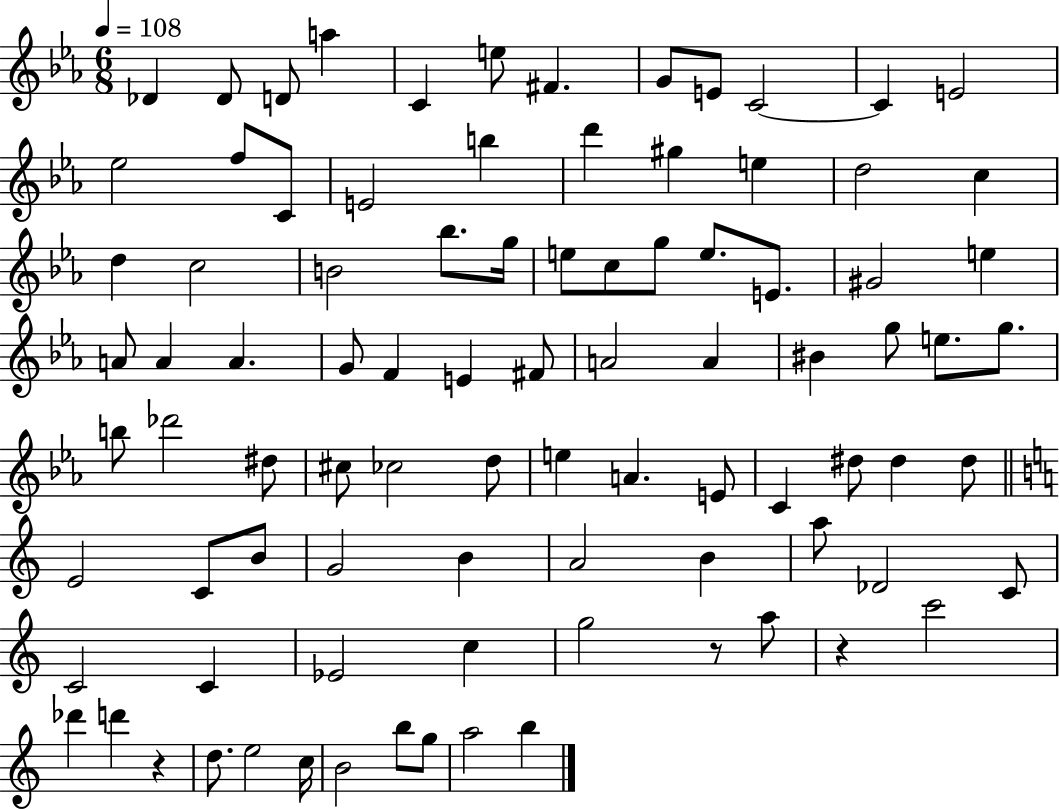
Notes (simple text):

Db4/q Db4/e D4/e A5/q C4/q E5/e F#4/q. G4/e E4/e C4/h C4/q E4/h Eb5/h F5/e C4/e E4/h B5/q D6/q G#5/q E5/q D5/h C5/q D5/q C5/h B4/h Bb5/e. G5/s E5/e C5/e G5/e E5/e. E4/e. G#4/h E5/q A4/e A4/q A4/q. G4/e F4/q E4/q F#4/e A4/h A4/q B#4/q G5/e E5/e. G5/e. B5/e Db6/h D#5/e C#5/e Cb5/h D5/e E5/q A4/q. E4/e C4/q D#5/e D#5/q D#5/e E4/h C4/e B4/e G4/h B4/q A4/h B4/q A5/e Db4/h C4/e C4/h C4/q Eb4/h C5/q G5/h R/e A5/e R/q C6/h Db6/q D6/q R/q D5/e. E5/h C5/s B4/h B5/e G5/e A5/h B5/q